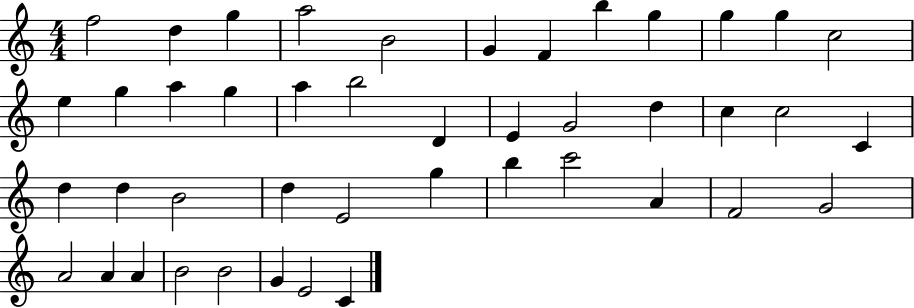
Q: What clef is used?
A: treble